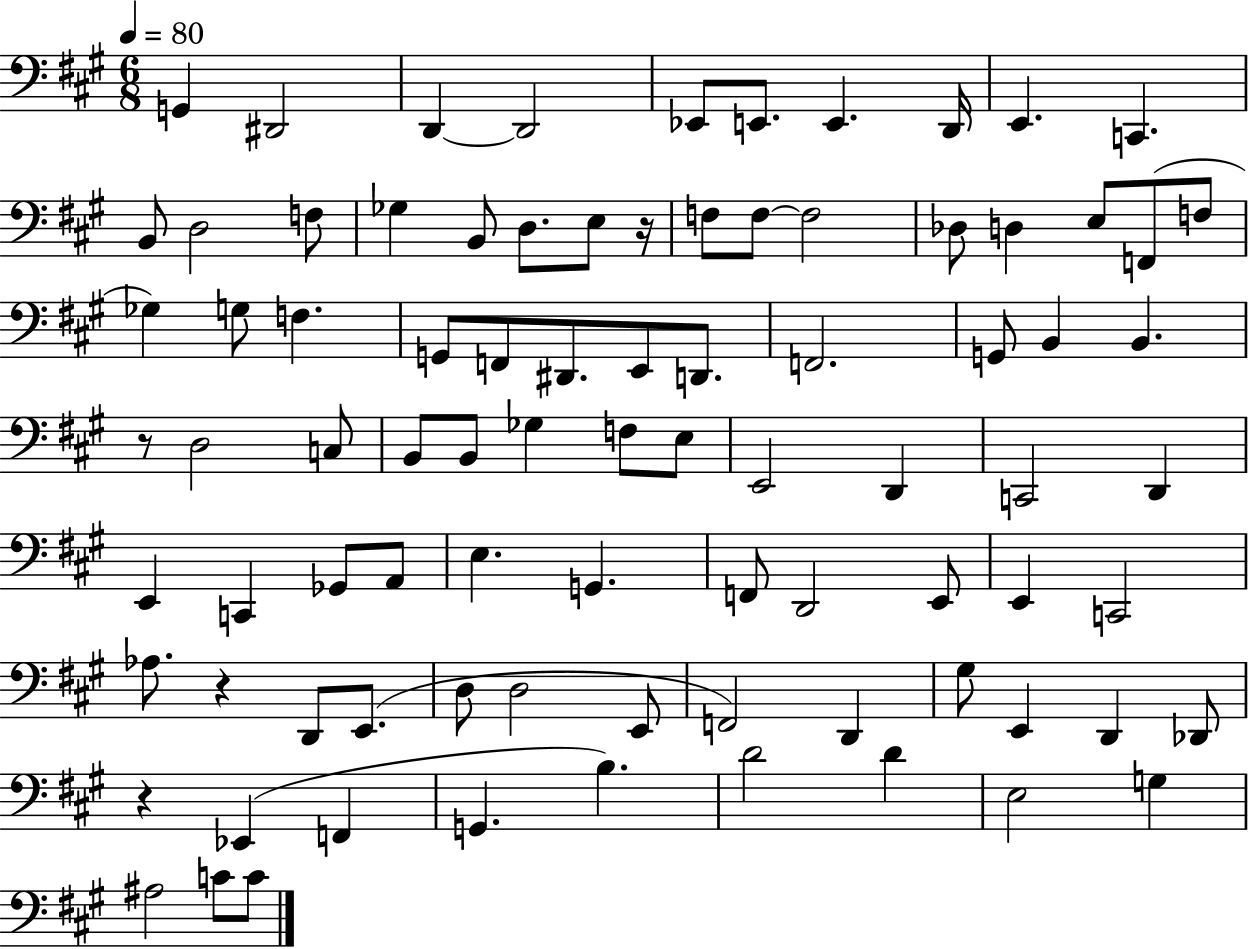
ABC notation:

X:1
T:
M:6/8
L:1/8
Q:1/4=80
K:A clef=bass
=G,,2 ^D,,4 | D,,2- D,,4 | _E,, =E,,3/2 =E,,3 D,,/2 | E,,3 =C,,3 |
B,, D,4 =F, | _G,2 B,, D,3/2 E, z/2 | =F, =F,- =F,4 | _D, =D,2 E, (=F,, =F, |
_G,2) =G, =F,3 | =G,, =F,, ^D,,3/2 E,, =D,,3/2 | =F,,6 | =G,, B,,2 B,,3 |
z D,4 =C, | B,, B,, _G,2 =F, E, | E,,4 D,,2 | =C,,4 D,,2 |
E,,2 =C,,2 _G,, A,, | E,3 =G,,3 | =F,, D,,4 E,, | E,,2 =C,,4 |
_A,3/2 z2 D,, (E,,3/2 | D, D,4 E,, | =F,,4) D,,2 | G, E,,2 D,,2 _D,, |
z2 (_E,,2 =F,,2 | =G,,3 B,3) | D4 D2 | E,4 =G,2 |
^A,4 =C =C |]